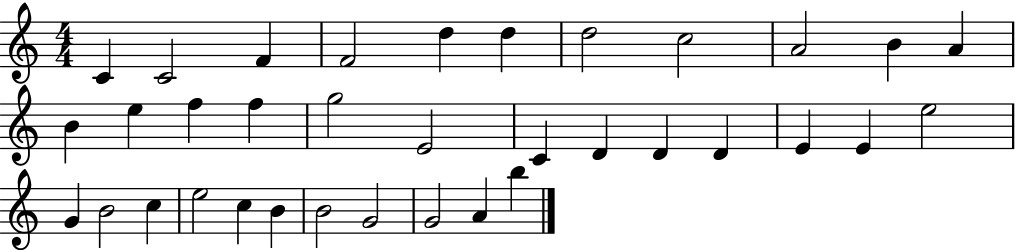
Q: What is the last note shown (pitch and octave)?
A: B5